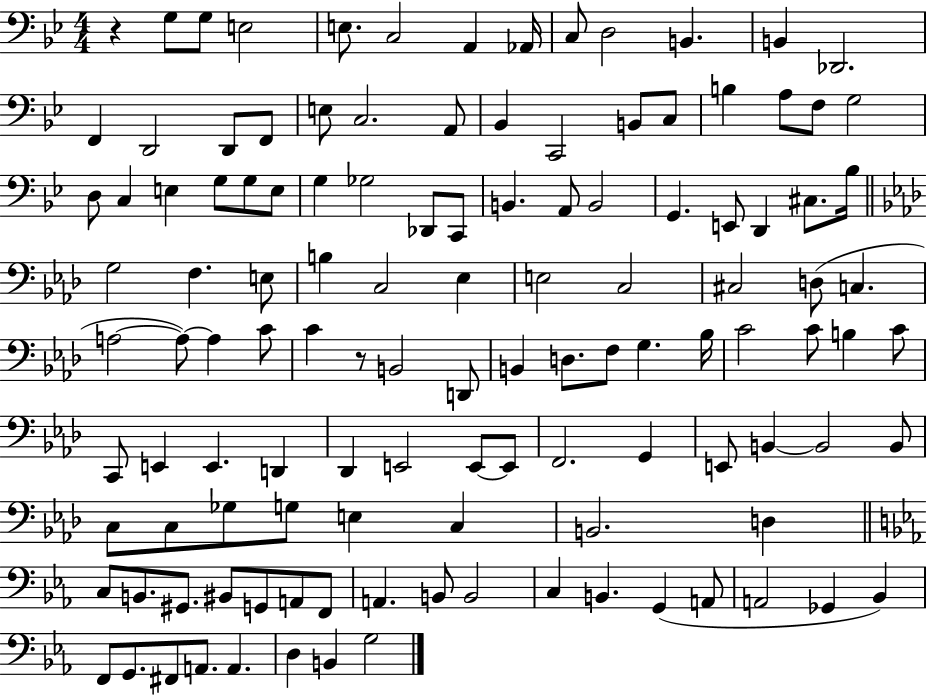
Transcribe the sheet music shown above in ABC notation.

X:1
T:
M:4/4
L:1/8
K:Bb clef=bass
z2 G, G, =E,4 | =E,3/2 C,4 A,,2 _A,,/2 | C, D,4 =B,,3 | =B,,2 _D,,6 |
F,,2 D,,4 D,, F,, | =E, C,6 A,, | B,,2 C,,4 =B,, C, | =B,2 A, F, G,4 |
D, C,2 =E,2 G, G, =E, | G,2 _G,4 _D,, C,, | =B,,3 A,, =B,,4 | G,,3 =E,, D,,2 ^C,3/2 B,/2 ||
K:Fm clef=bass
G,4 F,3 =E, | =B,2 C,4 E,2 | =E,4 C,4 | ^C,4 (=D, =C,3 |
=A,4- =A,-) =A,2 C | C2 z =B,,4 =D,, | =B,,2 =D,3/2 F, G,3 _B,/2 | C4 C =B,2 C |
C,, =E,,2 =E,,3 =D,,2 | D,,2 =E,,4 =E,,- =E,, | F,,6 G,,2 | =E,, =B,,2- =B,,4 =B,, |
C, C, _G, =G, =E,2 C,2 | =B,,6 =D,2 ||
K:Eb clef=bass
C, =B,,3/2 ^G,,3/2 ^B,, =G,, =A,, F,, | =A,,3 =B,, =B,,4 | C,2 =B,,3 (G,,2 =A,, | =A,,4 _G,,2 B,,2) |
F,, G,,3/2 ^F,, =A,,3/2 =A,,3 | D,2 =B,,2 G,4 |]